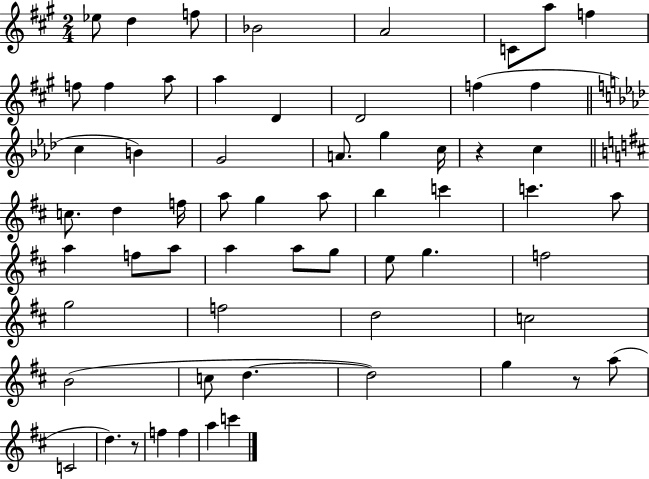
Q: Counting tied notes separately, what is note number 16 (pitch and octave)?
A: F5